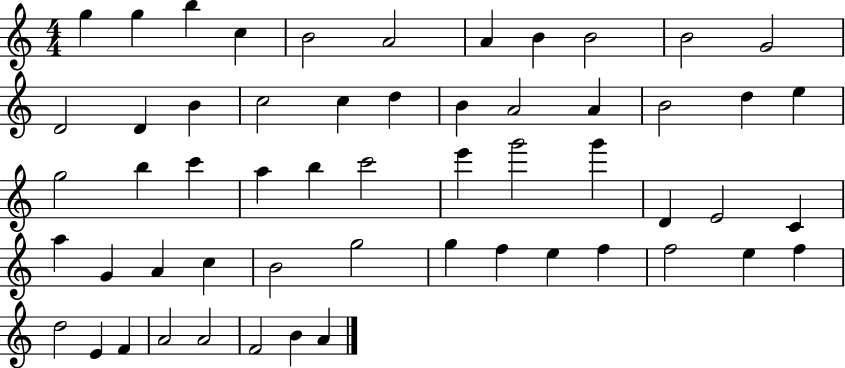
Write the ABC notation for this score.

X:1
T:
M:4/4
L:1/8
K:C
g2 g2 b2 c2 | B4 A4 | A2 B2 B4 | B4 G4 |
D4 D2 B2 | c4 c2 d2 | B2 A4 A2 | B4 d2 e2 |
g4 b2 c'2 | a2 b2 c'4 | e'2 g'4 g'2 | D2 E4 C2 |
a2 G2 A2 c2 | B4 g4 | g2 f2 e2 f2 | f4 e2 f2 |
d4 E2 F2 | A4 A4 | F4 B2 A2 |]